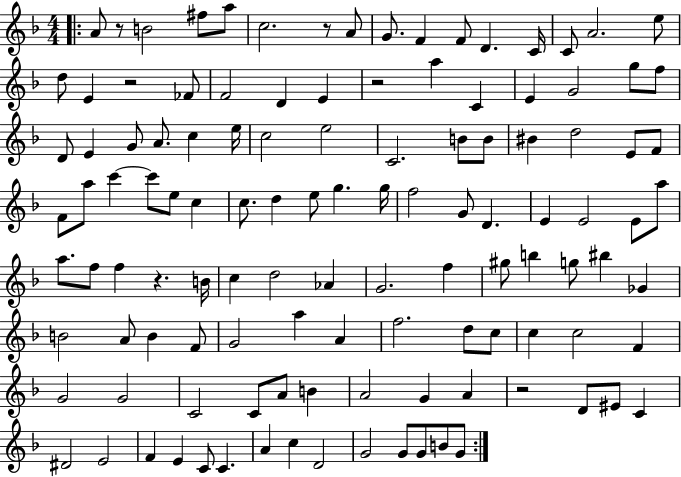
{
  \clef treble
  \numericTimeSignature
  \time 4/4
  \key f \major
  \repeat volta 2 { \bar ".|:" a'8 r8 b'2 fis''8 a''8 | c''2. r8 a'8 | g'8. f'4 f'8 d'4. c'16 | c'8 a'2. e''8 | \break d''8 e'4 r2 fes'8 | f'2 d'4 e'4 | r2 a''4 c'4 | e'4 g'2 g''8 f''8 | \break d'8 e'4 g'8 a'8. c''4 e''16 | c''2 e''2 | c'2. b'8 b'8 | bis'4 d''2 e'8 f'8 | \break f'8 a''8 c'''4~ c'''8 e''8 c''4 | c''8. d''4 e''8 g''4. g''16 | f''2 g'8 d'4. | e'4 e'2 e'8 a''8 | \break a''8. f''8 f''4 r4. b'16 | c''4 d''2 aes'4 | g'2. f''4 | gis''8 b''4 g''8 bis''4 ges'4 | \break b'2 a'8 b'4 f'8 | g'2 a''4 a'4 | f''2. d''8 c''8 | c''4 c''2 f'4 | \break g'2 g'2 | c'2 c'8 a'8 b'4 | a'2 g'4 a'4 | r2 d'8 eis'8 c'4 | \break dis'2 e'2 | f'4 e'4 c'8 c'4. | a'4 c''4 d'2 | g'2 g'8 g'8 b'8 g'8 | \break }
}